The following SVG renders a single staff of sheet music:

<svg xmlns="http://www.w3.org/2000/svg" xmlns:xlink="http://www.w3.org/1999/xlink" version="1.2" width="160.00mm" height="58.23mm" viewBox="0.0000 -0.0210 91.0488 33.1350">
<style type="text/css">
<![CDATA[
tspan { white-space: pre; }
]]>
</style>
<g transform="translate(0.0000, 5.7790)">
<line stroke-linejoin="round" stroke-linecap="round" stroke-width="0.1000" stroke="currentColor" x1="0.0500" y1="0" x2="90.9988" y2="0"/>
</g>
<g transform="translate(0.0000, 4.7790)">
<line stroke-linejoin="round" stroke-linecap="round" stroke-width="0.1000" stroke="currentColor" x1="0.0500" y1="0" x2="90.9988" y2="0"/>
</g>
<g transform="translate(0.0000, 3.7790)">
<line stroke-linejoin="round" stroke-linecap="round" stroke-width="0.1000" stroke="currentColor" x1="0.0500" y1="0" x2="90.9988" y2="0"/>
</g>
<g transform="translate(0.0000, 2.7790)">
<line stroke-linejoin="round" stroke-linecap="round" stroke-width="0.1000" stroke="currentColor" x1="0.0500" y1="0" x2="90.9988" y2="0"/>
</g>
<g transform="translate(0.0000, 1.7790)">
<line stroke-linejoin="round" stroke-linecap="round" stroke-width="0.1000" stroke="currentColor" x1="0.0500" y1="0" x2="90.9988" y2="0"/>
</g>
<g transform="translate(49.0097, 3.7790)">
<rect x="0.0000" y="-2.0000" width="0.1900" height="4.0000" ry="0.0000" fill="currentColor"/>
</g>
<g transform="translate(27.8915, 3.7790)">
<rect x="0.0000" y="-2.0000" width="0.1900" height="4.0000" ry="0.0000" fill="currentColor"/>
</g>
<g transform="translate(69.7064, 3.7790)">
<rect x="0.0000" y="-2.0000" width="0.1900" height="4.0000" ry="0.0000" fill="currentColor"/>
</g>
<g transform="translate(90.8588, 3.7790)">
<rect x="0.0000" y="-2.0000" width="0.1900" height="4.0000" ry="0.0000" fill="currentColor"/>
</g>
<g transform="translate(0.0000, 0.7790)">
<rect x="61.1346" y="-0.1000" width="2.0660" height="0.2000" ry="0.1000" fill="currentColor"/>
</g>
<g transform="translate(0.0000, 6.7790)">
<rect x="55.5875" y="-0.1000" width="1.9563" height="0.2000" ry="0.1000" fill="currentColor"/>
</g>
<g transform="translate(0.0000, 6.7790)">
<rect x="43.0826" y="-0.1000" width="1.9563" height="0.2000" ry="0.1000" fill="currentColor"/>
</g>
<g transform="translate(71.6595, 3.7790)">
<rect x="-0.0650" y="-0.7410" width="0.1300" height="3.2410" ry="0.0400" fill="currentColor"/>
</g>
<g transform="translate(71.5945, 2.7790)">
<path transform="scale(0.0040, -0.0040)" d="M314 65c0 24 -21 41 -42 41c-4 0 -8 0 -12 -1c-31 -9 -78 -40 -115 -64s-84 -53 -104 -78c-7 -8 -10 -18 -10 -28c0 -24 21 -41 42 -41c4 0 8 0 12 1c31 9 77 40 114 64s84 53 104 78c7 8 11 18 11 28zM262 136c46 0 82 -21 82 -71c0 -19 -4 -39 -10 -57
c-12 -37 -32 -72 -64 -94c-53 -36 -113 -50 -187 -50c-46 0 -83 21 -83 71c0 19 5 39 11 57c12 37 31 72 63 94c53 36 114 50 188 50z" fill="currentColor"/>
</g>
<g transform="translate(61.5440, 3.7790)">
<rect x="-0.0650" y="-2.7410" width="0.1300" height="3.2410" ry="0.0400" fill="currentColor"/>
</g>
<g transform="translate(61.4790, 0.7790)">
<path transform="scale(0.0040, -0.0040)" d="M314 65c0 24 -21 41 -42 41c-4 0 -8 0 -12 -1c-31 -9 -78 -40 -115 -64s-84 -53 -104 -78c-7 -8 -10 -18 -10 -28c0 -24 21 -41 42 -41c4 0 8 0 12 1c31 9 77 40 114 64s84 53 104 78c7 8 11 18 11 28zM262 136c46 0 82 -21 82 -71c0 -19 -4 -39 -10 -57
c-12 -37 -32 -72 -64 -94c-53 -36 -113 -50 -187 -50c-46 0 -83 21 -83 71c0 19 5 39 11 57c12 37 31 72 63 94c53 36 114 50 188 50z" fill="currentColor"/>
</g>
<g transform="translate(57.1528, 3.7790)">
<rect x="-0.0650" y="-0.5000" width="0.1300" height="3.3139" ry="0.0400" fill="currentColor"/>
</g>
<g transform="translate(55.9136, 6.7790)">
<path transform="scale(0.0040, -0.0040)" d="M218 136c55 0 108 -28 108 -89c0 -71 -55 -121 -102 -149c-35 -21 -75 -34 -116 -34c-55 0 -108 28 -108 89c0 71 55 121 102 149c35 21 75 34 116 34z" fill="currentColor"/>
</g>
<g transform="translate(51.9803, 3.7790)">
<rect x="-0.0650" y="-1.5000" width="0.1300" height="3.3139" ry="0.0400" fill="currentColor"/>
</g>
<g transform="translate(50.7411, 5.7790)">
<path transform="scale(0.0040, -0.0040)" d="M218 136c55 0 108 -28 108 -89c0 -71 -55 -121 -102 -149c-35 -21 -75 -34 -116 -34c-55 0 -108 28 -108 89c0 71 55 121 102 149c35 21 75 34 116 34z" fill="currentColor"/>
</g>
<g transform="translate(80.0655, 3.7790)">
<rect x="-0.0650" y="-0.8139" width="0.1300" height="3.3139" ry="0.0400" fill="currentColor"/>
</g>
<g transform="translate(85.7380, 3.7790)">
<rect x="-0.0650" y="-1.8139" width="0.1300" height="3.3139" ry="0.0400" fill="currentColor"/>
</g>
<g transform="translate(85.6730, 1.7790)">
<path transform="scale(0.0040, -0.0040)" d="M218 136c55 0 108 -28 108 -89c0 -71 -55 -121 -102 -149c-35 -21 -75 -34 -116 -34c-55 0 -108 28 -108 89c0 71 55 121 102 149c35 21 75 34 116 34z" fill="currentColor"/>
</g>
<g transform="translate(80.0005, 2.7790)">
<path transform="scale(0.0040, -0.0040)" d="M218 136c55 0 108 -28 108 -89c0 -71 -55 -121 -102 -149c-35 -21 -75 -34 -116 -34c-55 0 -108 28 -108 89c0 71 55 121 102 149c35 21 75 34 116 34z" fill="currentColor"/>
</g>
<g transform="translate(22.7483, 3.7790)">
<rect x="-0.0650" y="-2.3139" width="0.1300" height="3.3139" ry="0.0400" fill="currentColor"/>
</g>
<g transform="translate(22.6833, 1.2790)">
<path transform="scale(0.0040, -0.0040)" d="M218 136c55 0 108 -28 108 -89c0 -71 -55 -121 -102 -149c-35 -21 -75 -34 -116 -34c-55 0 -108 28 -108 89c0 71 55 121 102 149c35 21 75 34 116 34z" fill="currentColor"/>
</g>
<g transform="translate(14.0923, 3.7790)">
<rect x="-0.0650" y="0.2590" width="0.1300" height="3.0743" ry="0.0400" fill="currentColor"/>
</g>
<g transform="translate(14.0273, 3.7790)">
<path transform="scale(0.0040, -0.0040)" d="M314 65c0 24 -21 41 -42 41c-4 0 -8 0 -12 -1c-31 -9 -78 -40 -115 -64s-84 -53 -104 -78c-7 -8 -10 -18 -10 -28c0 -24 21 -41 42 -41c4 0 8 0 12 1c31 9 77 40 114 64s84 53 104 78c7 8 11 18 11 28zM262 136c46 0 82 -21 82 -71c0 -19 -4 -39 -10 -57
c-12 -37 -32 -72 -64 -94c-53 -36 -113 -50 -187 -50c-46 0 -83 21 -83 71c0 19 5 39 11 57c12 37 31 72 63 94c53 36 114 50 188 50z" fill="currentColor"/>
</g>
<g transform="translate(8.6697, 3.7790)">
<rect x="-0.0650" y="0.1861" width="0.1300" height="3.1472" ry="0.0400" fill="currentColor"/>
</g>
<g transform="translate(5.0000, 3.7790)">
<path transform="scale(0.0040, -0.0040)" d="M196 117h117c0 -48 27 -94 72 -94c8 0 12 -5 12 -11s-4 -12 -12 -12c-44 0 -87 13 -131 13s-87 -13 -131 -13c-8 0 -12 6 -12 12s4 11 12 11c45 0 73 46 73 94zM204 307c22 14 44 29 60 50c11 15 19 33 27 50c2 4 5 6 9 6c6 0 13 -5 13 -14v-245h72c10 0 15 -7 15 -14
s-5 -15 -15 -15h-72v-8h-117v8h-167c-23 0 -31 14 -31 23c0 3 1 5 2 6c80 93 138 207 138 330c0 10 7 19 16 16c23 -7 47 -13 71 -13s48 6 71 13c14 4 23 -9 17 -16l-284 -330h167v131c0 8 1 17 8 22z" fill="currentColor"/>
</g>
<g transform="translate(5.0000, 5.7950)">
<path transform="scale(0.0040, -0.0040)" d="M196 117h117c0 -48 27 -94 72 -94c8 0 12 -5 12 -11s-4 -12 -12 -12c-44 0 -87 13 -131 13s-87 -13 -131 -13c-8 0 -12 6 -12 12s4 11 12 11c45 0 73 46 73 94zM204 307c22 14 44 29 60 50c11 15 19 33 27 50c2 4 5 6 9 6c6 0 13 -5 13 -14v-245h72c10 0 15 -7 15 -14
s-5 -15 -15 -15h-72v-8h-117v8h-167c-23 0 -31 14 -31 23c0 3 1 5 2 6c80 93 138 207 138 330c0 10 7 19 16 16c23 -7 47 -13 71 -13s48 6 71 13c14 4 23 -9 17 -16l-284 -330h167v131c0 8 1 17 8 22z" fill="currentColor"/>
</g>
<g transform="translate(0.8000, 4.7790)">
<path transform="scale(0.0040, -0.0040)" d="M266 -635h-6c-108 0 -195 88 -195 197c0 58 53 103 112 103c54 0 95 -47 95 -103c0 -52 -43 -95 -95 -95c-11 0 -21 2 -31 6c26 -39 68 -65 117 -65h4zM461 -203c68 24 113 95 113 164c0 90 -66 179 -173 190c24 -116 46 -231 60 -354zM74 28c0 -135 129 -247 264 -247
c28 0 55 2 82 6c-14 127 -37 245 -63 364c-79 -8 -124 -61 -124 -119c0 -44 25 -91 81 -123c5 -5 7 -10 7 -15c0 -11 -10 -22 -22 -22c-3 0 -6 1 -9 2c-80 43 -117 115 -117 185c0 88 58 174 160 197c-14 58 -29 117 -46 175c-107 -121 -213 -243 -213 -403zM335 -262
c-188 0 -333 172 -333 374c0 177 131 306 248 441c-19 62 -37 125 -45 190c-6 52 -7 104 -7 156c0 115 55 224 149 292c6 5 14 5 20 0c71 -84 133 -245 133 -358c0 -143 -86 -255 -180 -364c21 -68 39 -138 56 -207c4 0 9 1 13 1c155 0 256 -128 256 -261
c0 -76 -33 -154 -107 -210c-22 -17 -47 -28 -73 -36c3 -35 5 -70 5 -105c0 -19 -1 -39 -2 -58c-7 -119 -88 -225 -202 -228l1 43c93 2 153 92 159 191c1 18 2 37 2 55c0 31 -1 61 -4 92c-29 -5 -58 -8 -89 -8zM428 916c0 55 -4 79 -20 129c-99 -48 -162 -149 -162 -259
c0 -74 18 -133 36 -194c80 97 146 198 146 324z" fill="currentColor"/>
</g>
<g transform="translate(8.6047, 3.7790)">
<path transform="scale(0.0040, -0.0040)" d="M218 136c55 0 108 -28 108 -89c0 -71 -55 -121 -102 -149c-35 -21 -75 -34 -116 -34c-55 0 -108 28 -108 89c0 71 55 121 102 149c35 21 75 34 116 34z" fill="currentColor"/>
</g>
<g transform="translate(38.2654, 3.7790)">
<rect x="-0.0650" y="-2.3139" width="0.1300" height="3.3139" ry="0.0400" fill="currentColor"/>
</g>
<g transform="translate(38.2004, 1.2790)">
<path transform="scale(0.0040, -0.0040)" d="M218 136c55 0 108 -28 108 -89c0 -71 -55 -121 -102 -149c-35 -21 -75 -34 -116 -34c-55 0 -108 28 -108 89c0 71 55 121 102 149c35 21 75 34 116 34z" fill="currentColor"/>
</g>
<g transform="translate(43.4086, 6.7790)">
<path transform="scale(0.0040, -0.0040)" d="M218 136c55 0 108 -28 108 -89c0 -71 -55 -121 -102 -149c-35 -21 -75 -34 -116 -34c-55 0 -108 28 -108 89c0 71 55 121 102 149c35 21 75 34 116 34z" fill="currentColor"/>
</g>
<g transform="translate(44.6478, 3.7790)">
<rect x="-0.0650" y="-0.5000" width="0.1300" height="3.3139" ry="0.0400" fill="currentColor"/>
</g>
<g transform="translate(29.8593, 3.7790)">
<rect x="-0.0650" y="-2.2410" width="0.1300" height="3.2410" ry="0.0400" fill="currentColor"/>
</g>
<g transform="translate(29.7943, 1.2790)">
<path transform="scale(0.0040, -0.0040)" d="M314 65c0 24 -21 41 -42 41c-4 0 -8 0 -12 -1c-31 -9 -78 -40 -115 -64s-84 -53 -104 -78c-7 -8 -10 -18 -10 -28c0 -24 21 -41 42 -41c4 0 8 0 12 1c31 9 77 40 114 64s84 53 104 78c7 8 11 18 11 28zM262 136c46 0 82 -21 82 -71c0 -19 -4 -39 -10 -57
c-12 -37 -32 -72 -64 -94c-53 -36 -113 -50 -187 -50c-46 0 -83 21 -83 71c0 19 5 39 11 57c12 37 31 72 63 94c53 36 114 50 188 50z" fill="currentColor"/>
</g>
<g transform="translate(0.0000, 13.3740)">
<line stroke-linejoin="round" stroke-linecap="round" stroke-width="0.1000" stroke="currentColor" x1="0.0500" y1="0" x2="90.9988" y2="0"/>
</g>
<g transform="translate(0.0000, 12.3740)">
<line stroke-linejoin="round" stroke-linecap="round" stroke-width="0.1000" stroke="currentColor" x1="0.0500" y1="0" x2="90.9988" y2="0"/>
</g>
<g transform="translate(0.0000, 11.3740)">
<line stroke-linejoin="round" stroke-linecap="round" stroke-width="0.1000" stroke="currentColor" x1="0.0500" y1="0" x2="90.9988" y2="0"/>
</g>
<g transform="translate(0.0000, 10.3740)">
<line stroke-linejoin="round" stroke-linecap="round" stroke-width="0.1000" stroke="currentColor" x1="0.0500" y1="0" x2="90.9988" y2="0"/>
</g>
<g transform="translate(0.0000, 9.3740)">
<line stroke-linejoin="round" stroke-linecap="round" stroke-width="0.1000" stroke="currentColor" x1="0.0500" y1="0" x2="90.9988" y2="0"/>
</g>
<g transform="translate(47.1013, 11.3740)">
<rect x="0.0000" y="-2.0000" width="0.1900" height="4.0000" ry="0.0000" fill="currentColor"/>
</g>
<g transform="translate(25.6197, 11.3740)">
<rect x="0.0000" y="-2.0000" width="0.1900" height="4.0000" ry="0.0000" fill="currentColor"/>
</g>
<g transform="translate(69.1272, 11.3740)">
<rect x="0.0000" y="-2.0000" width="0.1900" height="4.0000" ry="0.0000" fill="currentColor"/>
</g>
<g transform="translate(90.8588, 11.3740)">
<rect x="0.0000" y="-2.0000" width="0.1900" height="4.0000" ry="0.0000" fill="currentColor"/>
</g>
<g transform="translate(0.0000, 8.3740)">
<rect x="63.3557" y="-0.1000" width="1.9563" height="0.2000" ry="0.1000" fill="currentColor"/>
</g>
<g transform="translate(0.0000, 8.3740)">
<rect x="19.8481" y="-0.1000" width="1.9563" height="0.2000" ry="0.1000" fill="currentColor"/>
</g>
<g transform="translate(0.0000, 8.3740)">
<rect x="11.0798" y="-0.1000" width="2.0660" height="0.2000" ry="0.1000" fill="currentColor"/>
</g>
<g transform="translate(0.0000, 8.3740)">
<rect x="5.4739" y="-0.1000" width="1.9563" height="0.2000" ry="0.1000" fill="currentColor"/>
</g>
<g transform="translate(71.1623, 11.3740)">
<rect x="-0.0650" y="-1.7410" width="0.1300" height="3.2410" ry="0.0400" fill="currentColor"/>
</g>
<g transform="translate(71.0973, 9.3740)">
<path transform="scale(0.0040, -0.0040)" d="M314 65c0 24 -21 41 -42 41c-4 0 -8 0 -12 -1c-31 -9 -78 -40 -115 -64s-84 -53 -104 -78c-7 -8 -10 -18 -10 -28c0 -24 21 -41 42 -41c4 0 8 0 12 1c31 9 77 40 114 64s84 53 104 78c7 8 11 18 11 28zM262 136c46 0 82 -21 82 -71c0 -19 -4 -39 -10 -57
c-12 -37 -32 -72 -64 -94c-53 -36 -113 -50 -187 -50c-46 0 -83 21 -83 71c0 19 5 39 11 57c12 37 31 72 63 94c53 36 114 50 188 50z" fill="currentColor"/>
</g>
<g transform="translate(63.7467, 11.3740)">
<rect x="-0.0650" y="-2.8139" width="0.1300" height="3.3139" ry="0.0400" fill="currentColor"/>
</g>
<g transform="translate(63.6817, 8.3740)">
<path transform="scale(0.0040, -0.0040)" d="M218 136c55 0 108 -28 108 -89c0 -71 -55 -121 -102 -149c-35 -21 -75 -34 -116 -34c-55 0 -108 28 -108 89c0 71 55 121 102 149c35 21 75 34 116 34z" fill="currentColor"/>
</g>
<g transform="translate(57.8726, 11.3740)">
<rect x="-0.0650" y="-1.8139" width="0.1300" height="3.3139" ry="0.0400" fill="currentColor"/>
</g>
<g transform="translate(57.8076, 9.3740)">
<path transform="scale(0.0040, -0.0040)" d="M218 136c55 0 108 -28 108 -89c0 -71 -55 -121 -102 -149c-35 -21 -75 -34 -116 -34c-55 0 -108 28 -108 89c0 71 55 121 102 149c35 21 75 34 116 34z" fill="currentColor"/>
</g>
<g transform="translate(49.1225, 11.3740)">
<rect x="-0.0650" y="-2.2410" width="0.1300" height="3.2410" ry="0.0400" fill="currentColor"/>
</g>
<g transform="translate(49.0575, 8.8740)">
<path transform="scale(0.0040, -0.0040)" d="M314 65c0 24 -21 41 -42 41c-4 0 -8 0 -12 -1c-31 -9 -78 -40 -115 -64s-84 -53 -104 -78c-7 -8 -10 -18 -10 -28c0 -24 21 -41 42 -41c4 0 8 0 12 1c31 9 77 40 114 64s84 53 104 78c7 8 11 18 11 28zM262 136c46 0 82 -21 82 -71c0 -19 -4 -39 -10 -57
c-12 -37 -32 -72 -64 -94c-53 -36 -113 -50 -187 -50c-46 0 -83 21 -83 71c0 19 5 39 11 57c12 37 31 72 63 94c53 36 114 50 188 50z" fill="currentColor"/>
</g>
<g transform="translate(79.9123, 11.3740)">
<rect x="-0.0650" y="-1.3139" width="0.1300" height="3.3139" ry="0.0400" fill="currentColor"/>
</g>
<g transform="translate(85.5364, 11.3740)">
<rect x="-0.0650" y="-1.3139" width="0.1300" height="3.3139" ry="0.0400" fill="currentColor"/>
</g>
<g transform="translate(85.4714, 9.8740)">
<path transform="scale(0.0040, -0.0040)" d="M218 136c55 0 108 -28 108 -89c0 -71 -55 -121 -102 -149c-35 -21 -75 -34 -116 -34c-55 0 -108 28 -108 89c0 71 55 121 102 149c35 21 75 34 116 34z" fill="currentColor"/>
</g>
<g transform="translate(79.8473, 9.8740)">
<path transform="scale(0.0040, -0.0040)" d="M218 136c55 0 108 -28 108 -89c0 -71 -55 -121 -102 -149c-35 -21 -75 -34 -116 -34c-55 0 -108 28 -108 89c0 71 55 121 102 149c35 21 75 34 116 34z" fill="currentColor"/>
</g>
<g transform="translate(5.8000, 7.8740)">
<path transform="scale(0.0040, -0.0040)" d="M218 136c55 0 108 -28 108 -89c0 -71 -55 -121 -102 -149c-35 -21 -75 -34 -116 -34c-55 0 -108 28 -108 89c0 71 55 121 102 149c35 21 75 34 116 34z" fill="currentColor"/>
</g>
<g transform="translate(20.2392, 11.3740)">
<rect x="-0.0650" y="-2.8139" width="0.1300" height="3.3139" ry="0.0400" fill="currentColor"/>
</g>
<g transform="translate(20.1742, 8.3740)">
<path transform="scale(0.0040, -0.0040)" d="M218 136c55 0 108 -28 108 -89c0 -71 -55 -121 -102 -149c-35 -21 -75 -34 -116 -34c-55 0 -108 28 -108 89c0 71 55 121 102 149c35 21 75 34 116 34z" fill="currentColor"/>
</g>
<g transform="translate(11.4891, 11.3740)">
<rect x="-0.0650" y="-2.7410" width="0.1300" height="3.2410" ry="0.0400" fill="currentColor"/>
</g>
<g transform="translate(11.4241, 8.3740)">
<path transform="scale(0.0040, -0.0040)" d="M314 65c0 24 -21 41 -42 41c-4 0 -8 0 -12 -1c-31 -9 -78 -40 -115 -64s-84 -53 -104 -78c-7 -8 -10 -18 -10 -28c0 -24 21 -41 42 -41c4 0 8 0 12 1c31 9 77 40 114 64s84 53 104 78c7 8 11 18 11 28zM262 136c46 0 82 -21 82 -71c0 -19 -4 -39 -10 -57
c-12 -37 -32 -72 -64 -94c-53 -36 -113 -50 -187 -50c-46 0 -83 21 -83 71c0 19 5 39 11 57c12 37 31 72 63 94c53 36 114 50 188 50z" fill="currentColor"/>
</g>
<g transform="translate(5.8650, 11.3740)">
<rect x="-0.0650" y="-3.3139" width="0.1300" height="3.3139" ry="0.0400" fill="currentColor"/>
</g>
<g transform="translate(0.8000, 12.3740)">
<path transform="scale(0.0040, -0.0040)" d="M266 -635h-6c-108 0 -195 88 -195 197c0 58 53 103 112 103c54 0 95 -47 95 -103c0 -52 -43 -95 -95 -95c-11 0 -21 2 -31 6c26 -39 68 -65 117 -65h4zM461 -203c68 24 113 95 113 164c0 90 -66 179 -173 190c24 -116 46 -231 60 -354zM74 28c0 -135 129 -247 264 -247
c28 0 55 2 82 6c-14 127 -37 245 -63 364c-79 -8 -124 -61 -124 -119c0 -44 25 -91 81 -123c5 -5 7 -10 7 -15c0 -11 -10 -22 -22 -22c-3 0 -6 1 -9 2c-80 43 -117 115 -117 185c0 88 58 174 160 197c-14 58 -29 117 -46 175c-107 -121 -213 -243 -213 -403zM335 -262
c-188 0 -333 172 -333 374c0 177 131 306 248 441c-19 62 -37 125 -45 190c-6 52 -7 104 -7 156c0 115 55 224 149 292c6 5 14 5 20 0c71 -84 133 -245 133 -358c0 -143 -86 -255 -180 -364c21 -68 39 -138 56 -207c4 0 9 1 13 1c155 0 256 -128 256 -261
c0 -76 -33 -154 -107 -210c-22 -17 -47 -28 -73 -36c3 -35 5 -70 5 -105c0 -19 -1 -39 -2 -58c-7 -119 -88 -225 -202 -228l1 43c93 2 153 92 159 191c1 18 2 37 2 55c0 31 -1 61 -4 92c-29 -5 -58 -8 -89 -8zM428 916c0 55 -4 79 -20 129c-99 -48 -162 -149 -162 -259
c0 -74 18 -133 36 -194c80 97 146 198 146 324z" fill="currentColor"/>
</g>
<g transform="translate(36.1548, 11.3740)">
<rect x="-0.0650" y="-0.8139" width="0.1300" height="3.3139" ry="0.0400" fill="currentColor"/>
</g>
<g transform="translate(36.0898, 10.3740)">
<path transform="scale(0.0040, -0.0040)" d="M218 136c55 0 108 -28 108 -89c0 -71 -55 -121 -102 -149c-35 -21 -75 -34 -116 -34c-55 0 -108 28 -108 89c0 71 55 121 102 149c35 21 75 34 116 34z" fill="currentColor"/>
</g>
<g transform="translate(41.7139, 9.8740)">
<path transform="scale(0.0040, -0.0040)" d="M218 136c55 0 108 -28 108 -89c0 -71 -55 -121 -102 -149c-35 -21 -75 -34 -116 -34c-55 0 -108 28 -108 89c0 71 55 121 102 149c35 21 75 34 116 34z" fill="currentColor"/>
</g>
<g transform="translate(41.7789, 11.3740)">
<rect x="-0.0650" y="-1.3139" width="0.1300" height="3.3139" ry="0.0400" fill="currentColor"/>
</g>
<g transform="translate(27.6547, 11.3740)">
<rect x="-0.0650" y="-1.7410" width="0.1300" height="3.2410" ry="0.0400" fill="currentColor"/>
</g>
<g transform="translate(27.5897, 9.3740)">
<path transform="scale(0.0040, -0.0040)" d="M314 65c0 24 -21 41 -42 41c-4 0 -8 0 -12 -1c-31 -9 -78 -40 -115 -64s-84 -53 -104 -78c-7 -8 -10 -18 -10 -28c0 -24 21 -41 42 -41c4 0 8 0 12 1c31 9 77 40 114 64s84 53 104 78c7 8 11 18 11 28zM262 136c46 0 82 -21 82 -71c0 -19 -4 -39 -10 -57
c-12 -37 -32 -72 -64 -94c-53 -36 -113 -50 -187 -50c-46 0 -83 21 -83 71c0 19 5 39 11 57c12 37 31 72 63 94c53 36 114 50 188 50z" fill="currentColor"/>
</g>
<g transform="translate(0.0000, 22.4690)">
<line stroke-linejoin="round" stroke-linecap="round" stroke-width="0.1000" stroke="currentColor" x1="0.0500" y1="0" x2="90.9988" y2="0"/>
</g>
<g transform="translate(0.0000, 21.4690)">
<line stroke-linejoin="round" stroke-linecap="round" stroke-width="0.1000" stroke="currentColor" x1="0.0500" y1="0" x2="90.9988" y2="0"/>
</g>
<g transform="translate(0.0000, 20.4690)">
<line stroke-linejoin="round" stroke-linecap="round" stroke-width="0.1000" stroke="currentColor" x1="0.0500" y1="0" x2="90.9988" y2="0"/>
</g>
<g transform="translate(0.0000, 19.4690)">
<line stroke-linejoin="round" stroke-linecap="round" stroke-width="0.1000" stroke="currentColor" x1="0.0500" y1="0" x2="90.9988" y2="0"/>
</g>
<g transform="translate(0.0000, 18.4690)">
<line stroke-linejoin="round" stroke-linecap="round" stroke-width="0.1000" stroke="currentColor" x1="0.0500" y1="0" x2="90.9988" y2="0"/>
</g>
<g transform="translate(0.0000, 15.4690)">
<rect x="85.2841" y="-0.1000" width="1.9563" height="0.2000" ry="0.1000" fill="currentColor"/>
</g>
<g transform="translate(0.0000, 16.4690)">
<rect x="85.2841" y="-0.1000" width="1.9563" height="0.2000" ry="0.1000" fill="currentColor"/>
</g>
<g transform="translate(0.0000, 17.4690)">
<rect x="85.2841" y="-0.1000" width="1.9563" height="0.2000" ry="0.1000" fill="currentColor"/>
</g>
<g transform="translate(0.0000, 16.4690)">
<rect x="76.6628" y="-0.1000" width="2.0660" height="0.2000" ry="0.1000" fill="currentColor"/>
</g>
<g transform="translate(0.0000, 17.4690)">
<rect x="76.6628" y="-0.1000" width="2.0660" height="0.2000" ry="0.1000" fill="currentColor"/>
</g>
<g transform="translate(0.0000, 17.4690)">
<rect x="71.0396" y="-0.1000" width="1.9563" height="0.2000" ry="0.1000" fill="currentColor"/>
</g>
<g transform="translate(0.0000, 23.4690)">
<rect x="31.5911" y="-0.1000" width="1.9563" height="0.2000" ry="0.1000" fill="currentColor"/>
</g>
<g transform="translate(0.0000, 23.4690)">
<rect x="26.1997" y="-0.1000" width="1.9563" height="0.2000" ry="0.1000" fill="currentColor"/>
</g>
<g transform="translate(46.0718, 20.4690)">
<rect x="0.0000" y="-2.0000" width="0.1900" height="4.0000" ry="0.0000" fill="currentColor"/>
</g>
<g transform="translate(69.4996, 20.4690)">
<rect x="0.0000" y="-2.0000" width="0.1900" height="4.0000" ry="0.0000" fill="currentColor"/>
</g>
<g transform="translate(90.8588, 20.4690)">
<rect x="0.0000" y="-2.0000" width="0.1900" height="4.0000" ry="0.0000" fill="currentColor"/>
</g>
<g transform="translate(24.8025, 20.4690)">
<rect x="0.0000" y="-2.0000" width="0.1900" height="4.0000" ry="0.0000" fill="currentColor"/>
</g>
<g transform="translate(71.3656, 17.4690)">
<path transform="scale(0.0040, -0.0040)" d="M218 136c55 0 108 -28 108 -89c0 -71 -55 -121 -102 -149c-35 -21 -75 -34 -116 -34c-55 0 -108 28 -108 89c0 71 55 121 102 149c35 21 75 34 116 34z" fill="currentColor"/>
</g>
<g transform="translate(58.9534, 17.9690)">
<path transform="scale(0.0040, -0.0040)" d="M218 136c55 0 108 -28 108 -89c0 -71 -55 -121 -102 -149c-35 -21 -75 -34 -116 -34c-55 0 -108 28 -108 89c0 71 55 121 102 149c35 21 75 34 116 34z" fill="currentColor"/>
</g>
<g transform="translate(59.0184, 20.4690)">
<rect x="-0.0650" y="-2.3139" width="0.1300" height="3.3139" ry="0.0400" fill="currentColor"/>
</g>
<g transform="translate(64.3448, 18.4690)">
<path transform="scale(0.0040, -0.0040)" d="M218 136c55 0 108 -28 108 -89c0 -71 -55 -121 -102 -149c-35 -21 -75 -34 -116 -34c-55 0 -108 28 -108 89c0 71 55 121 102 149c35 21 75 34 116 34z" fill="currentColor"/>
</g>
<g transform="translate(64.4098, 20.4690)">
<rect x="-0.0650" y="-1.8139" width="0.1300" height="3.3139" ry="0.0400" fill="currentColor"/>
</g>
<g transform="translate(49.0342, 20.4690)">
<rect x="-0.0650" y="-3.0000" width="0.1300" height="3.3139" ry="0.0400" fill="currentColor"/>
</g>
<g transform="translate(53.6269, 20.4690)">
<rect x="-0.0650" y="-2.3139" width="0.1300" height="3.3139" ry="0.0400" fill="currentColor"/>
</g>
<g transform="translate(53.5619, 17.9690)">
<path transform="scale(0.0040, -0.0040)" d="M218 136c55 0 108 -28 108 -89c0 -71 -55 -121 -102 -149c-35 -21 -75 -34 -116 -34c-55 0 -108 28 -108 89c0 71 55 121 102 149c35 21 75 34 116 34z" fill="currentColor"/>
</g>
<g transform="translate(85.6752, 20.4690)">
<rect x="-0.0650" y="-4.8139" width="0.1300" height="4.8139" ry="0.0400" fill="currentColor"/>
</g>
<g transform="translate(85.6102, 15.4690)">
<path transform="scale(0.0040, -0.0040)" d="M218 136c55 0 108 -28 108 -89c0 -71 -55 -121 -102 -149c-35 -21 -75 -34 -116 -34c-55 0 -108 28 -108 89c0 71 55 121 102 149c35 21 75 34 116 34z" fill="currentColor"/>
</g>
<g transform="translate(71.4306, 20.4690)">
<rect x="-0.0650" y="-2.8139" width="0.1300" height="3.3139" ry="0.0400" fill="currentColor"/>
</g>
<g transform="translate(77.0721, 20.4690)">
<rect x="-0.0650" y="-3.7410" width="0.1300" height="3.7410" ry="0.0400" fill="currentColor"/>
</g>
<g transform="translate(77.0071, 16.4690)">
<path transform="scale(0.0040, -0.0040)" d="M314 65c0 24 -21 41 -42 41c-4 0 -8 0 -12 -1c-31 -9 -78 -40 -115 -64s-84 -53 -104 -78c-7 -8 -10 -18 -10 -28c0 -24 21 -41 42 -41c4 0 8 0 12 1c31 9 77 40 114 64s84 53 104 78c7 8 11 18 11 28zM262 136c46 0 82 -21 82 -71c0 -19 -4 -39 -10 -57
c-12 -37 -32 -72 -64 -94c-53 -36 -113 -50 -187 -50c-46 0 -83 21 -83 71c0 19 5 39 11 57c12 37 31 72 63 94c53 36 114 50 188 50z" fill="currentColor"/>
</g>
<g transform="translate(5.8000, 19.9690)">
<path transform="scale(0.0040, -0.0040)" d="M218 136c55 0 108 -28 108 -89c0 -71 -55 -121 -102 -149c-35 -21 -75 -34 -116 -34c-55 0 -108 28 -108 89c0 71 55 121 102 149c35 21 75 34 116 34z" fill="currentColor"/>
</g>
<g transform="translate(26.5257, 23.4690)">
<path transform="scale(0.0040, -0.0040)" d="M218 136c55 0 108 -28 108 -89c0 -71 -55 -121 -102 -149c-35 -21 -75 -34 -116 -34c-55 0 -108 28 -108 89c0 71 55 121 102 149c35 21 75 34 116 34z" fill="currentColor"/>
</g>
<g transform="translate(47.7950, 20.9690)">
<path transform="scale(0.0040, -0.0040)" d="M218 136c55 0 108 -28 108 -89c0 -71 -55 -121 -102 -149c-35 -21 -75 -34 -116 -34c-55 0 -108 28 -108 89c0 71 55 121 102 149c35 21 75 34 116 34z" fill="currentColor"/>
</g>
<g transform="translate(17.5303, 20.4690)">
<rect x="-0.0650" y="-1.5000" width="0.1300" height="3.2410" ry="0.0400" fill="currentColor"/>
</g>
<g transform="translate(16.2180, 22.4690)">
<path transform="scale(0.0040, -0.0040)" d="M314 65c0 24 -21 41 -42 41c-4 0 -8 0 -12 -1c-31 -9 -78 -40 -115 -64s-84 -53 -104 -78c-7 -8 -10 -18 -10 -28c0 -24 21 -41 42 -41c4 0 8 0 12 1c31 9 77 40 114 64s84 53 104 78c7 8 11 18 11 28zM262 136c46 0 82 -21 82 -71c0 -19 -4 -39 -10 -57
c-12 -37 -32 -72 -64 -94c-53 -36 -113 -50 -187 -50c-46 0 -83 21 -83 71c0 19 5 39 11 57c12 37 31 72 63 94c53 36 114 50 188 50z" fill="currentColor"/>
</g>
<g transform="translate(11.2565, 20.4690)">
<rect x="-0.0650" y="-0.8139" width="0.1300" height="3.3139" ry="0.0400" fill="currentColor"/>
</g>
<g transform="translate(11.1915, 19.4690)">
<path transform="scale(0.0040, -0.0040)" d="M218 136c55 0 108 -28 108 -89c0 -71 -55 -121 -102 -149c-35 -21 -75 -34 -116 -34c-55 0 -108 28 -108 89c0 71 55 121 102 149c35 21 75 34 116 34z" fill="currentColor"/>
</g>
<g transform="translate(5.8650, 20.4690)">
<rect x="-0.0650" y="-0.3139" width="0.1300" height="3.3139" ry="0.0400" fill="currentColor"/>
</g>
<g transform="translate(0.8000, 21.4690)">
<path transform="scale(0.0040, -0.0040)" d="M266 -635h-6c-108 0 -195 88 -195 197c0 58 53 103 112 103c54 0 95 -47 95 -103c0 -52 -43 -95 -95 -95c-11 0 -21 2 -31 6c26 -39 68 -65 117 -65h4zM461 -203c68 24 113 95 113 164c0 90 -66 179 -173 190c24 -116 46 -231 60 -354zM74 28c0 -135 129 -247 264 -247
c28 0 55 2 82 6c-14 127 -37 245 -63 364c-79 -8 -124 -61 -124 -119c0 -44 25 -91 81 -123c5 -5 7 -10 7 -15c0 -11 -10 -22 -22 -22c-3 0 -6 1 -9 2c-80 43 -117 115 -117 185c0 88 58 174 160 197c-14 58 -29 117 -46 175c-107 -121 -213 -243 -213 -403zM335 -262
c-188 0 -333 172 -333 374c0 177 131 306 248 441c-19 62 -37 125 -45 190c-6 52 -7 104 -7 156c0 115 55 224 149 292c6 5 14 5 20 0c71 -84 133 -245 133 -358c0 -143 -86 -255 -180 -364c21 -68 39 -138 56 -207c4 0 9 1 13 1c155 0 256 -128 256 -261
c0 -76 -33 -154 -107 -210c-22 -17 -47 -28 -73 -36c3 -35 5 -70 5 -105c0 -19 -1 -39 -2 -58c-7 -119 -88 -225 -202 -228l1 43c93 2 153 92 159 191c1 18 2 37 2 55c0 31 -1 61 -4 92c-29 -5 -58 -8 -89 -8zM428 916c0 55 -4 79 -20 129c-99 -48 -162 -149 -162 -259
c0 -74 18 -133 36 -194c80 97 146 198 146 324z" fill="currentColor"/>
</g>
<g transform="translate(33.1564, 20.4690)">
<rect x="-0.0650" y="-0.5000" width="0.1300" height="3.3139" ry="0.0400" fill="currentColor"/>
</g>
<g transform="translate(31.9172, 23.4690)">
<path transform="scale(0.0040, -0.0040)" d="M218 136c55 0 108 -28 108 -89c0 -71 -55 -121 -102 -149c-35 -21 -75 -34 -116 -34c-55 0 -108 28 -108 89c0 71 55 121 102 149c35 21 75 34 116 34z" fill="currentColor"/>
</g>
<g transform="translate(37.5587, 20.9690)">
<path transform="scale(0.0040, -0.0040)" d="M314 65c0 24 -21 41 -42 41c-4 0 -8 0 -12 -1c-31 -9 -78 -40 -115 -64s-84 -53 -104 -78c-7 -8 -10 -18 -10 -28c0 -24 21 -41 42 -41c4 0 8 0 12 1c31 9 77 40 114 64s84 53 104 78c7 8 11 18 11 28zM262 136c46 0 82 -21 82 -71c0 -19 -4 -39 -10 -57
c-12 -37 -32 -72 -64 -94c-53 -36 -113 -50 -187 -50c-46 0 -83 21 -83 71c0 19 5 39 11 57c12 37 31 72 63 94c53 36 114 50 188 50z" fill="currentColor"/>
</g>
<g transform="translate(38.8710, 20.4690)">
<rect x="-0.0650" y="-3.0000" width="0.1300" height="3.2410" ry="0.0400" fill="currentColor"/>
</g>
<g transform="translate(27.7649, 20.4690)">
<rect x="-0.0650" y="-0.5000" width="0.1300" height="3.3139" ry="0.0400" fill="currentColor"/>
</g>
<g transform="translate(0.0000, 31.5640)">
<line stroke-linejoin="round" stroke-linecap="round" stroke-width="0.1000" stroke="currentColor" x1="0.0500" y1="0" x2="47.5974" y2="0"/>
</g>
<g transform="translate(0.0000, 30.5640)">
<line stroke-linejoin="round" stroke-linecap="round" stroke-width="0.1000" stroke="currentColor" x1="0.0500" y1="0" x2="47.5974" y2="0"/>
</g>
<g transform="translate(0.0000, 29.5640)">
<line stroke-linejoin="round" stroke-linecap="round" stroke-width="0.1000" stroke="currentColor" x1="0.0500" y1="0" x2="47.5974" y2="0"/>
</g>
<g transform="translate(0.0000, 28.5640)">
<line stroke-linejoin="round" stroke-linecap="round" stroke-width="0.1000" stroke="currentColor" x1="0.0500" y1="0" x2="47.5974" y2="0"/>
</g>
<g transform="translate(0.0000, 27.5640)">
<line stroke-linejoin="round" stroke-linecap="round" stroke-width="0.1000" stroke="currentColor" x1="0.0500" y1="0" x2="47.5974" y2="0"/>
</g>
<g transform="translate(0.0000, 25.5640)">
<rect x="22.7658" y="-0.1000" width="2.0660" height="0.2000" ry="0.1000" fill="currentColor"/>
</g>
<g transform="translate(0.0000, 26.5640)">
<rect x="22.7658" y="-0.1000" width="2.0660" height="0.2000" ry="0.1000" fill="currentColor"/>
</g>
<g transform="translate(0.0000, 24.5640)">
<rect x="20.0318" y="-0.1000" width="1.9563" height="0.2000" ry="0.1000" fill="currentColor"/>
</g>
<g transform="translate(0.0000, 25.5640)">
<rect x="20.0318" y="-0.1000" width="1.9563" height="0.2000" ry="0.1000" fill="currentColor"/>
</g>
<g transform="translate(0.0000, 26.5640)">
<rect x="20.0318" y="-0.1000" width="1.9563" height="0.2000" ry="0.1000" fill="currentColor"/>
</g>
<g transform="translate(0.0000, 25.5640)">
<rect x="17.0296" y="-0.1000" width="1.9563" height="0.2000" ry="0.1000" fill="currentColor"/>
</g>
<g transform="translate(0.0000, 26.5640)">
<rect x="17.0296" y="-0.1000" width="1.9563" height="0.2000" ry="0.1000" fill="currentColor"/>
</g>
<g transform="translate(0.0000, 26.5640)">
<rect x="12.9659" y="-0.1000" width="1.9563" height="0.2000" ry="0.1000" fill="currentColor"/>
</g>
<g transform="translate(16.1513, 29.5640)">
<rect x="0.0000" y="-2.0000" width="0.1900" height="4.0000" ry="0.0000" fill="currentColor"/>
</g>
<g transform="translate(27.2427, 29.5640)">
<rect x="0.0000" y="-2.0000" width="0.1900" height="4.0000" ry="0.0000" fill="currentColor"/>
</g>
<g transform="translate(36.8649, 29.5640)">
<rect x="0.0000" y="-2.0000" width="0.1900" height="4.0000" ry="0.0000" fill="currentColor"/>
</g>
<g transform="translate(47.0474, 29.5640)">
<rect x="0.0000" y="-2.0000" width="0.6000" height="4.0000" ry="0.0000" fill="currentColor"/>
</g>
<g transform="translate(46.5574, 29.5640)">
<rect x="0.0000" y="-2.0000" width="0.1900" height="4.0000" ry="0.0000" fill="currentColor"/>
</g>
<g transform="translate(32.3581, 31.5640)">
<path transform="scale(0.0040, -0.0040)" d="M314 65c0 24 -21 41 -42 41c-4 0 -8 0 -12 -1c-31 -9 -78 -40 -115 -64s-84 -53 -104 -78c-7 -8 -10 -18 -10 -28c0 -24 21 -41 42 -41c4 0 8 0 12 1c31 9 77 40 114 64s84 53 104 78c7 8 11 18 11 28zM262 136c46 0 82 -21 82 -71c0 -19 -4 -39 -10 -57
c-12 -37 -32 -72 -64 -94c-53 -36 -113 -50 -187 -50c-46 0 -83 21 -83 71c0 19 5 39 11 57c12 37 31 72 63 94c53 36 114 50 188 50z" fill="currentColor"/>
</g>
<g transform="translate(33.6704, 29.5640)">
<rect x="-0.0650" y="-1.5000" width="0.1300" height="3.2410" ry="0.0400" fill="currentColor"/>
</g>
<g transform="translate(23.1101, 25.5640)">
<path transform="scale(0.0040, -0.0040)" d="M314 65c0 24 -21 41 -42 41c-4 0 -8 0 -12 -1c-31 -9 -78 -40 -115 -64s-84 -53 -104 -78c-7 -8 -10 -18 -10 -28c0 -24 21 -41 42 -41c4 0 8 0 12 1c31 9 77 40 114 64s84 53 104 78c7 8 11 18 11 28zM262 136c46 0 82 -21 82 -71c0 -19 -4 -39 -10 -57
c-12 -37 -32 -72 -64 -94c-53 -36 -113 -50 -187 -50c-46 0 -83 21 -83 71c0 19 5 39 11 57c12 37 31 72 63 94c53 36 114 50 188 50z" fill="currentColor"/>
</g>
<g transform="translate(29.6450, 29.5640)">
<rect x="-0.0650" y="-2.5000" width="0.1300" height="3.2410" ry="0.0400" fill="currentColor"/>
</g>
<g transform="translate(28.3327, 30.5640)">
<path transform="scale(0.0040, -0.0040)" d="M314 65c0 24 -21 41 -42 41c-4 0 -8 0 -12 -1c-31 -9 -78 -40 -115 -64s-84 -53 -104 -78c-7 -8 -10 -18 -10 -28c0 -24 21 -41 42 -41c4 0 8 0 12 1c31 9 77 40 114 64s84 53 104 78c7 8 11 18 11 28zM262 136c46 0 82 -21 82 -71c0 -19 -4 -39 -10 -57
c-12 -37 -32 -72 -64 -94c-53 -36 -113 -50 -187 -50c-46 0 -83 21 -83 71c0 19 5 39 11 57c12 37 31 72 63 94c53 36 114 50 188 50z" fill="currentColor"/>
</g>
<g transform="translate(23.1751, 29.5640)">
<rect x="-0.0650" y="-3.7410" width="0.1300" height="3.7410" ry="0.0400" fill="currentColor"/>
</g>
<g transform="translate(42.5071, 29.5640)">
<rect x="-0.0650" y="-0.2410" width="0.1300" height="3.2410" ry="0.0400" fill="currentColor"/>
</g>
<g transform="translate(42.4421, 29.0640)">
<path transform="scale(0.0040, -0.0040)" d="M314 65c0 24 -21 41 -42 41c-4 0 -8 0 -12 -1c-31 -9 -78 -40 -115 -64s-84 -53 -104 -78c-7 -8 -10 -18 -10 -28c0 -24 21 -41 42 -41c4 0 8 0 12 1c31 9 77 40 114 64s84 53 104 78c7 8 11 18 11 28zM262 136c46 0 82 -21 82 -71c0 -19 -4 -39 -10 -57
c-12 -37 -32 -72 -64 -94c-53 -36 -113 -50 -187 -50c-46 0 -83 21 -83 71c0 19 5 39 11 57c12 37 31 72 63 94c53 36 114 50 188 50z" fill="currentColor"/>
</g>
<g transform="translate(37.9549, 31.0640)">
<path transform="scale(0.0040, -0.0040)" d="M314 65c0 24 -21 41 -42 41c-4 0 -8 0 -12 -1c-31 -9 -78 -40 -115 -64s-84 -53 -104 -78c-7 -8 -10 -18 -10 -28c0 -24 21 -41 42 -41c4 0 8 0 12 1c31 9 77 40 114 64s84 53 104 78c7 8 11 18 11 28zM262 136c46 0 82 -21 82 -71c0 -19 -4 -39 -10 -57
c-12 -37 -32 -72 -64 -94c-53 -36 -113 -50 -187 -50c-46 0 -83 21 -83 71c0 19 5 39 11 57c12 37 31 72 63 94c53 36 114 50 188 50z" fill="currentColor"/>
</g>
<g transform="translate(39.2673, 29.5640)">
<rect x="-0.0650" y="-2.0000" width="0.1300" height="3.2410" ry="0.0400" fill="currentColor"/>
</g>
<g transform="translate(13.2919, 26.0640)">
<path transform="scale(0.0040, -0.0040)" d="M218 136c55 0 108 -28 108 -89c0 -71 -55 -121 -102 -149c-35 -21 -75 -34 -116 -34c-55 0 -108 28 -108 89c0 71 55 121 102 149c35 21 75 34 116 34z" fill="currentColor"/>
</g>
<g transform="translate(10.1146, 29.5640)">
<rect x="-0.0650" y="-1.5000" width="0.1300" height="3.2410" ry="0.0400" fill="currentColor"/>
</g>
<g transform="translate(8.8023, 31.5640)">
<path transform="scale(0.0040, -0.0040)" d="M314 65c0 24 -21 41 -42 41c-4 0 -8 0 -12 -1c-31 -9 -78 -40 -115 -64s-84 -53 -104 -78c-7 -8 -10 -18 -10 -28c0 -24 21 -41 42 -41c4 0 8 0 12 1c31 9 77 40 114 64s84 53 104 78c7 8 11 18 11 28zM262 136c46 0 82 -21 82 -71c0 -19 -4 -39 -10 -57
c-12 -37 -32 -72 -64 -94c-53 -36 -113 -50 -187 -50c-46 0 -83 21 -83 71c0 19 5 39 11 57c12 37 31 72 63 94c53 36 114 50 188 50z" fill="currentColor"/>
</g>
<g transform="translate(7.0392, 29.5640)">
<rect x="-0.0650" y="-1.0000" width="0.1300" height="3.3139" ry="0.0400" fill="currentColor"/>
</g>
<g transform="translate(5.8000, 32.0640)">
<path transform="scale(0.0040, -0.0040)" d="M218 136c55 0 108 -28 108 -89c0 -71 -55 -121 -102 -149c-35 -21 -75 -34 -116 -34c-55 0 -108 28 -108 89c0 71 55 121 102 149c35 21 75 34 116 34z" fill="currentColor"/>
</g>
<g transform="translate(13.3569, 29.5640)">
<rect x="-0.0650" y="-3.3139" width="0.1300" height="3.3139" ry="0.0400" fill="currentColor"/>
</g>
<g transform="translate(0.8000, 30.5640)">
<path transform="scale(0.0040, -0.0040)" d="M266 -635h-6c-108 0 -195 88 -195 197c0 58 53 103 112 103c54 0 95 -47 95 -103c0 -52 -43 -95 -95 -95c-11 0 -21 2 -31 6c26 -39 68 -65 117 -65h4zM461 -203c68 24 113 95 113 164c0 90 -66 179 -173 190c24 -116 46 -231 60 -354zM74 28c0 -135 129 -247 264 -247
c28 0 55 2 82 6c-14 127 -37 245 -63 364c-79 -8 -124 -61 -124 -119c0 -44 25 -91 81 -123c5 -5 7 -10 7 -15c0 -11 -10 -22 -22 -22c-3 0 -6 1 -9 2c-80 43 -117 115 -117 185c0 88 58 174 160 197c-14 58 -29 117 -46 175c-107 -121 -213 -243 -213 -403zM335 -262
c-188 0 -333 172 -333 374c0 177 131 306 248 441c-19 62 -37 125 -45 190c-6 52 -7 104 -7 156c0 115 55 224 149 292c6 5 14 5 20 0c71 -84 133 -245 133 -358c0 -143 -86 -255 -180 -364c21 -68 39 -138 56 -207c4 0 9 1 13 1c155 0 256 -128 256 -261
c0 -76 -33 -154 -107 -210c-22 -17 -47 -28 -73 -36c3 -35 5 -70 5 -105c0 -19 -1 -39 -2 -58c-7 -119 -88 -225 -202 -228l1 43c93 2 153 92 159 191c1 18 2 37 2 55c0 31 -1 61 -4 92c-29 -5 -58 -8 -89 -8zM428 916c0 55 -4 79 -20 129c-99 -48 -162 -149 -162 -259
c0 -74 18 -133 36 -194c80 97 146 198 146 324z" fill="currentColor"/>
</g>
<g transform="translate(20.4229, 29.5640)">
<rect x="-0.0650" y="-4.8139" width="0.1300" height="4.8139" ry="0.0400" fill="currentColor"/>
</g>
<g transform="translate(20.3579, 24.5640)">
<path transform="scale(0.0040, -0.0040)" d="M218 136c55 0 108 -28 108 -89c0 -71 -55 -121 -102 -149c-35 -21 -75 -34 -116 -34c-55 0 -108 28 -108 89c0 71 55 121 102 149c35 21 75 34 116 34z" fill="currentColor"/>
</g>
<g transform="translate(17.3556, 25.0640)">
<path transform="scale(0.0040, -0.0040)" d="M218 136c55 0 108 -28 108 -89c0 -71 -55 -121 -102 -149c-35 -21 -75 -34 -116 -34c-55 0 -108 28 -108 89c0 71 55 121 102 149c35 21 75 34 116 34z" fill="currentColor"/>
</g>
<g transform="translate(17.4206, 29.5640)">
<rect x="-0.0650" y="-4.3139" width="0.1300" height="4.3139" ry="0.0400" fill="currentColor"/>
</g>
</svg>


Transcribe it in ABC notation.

X:1
T:
M:4/4
L:1/8
K:C
B2 B4 g2 | g4 g2 C2 | E2 C2 a4 | d4 d2 f2 |
b2 a4 a2 | f4 d2 e2 | g4 f2 a2 | f4 e2 e2 |
c2 d2 E4 | C2 C2 A4 | A2 g2 g2 f2 | a2 c'4 e'2 |
D2 E4 b2 | d'2 e'2 c'4 | G4 E4 | F4 c4 |]